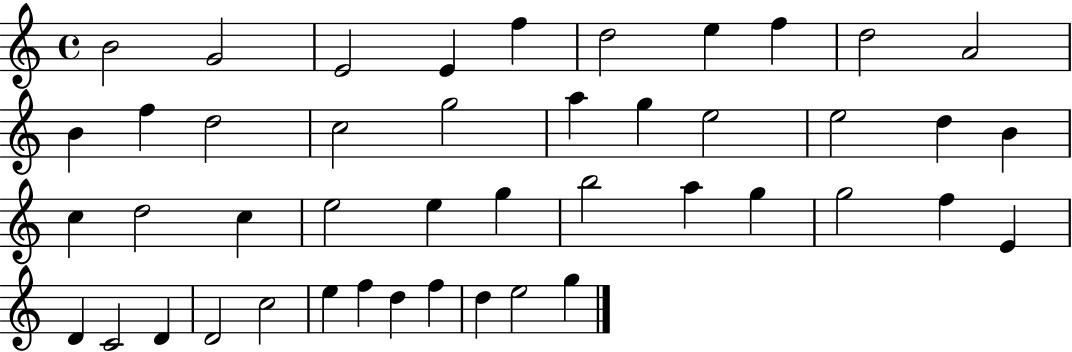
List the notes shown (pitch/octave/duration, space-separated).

B4/h G4/h E4/h E4/q F5/q D5/h E5/q F5/q D5/h A4/h B4/q F5/q D5/h C5/h G5/h A5/q G5/q E5/h E5/h D5/q B4/q C5/q D5/h C5/q E5/h E5/q G5/q B5/h A5/q G5/q G5/h F5/q E4/q D4/q C4/h D4/q D4/h C5/h E5/q F5/q D5/q F5/q D5/q E5/h G5/q